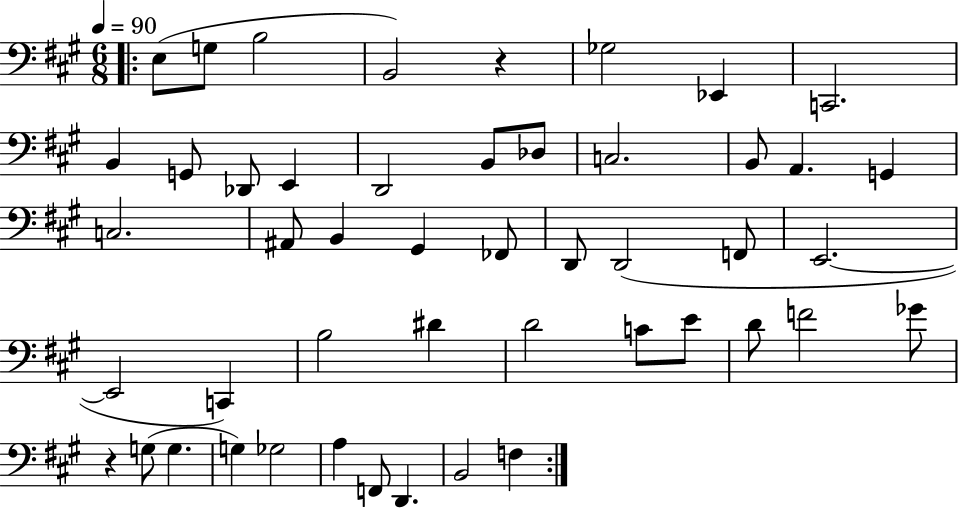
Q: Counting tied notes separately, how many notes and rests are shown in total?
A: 48